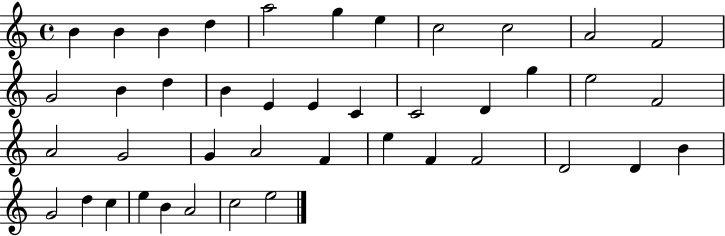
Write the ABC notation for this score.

X:1
T:
M:C
L:1/8
K:C
B2 B2 B2 d2 | a4 g2 e2 | c4 c4 | A4 F4 |
G4 B2 d2 | B2 E2 E2 C2 | C4 D2 g2 | e4 F4 |
A4 G4 | G2 A4 F2 | e2 F2 F4 | D4 D2 B2 |
G4 d2 c2 | e2 B2 A4 | c4 e4 |]